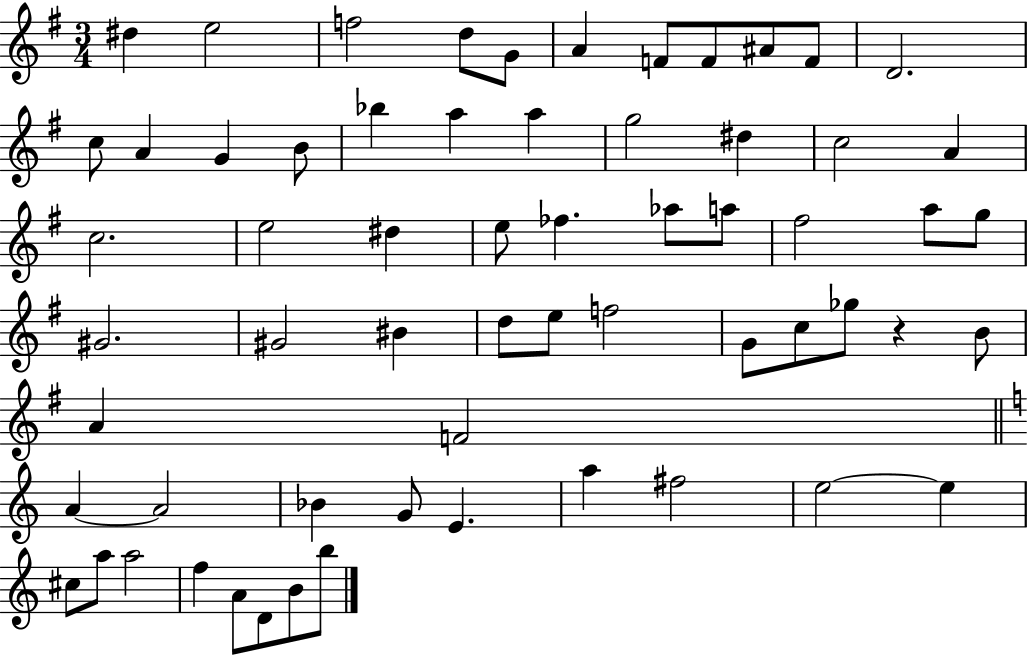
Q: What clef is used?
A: treble